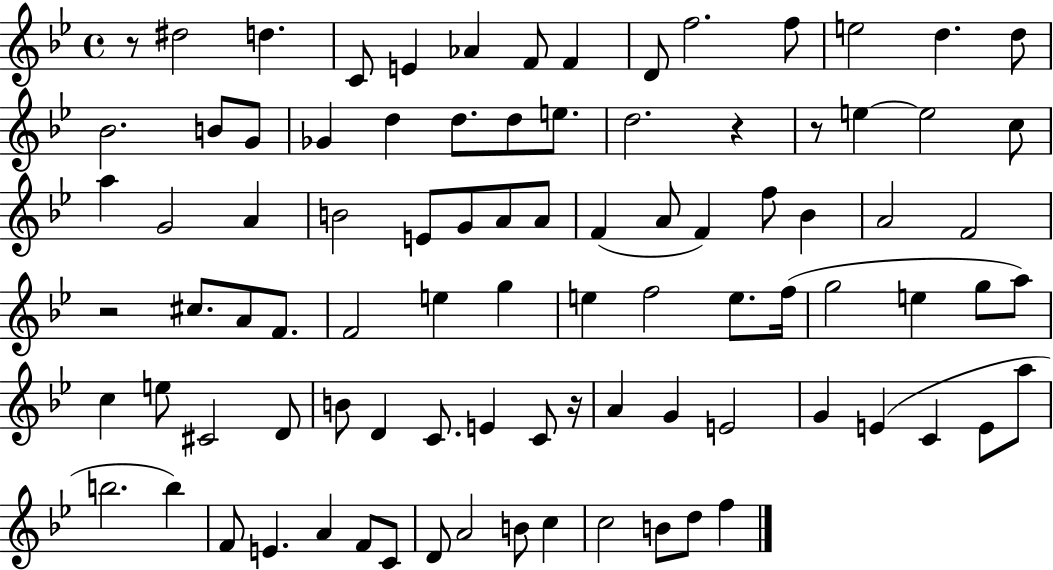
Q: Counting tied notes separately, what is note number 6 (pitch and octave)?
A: F4